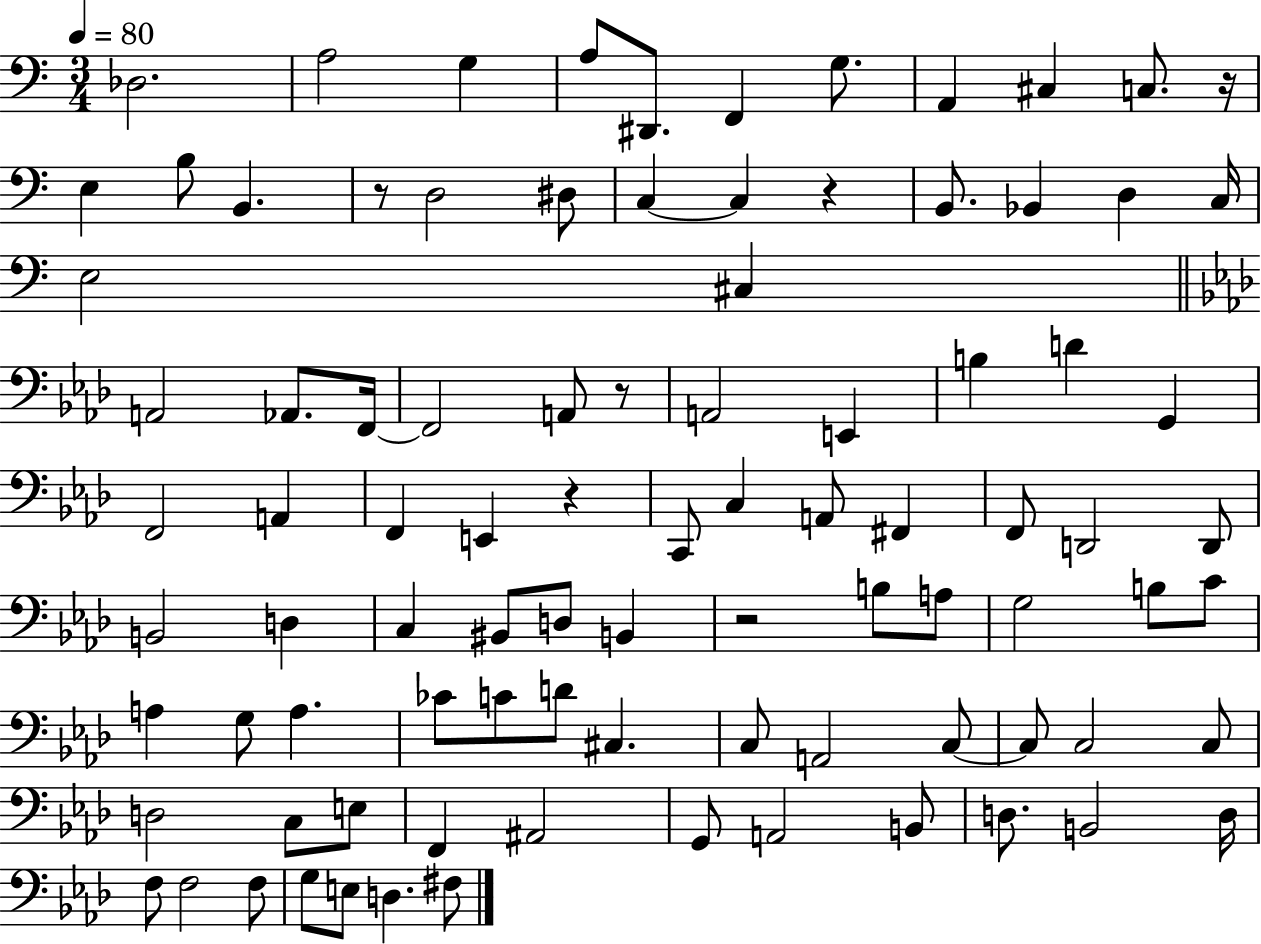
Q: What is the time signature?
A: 3/4